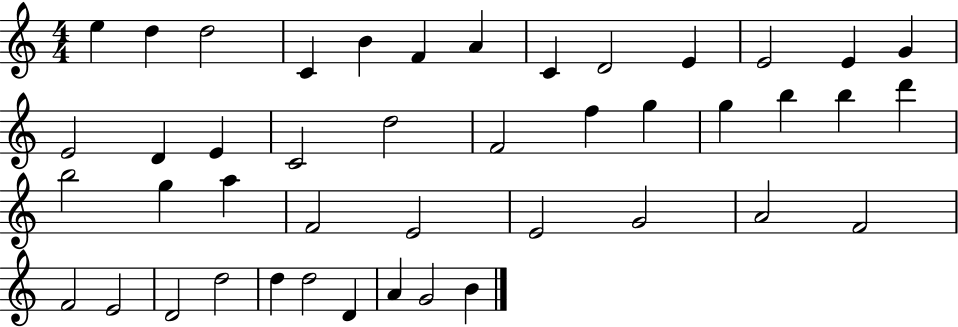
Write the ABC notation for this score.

X:1
T:
M:4/4
L:1/8
K:C
e2 d2 d4 | C2 B2 F2 A2 | C2 D4 E2 | E4 E2 G2 |
E4 D2 E2 | C4 d4 | F4 f2 g2 | g2 b2 b2 d'2 |
b4 g2 a2 | F4 E4 | E4 G4 | A4 F4 |
F4 E4 | D4 d4 | d2 d4 D2 | A2 G4 B2 |]